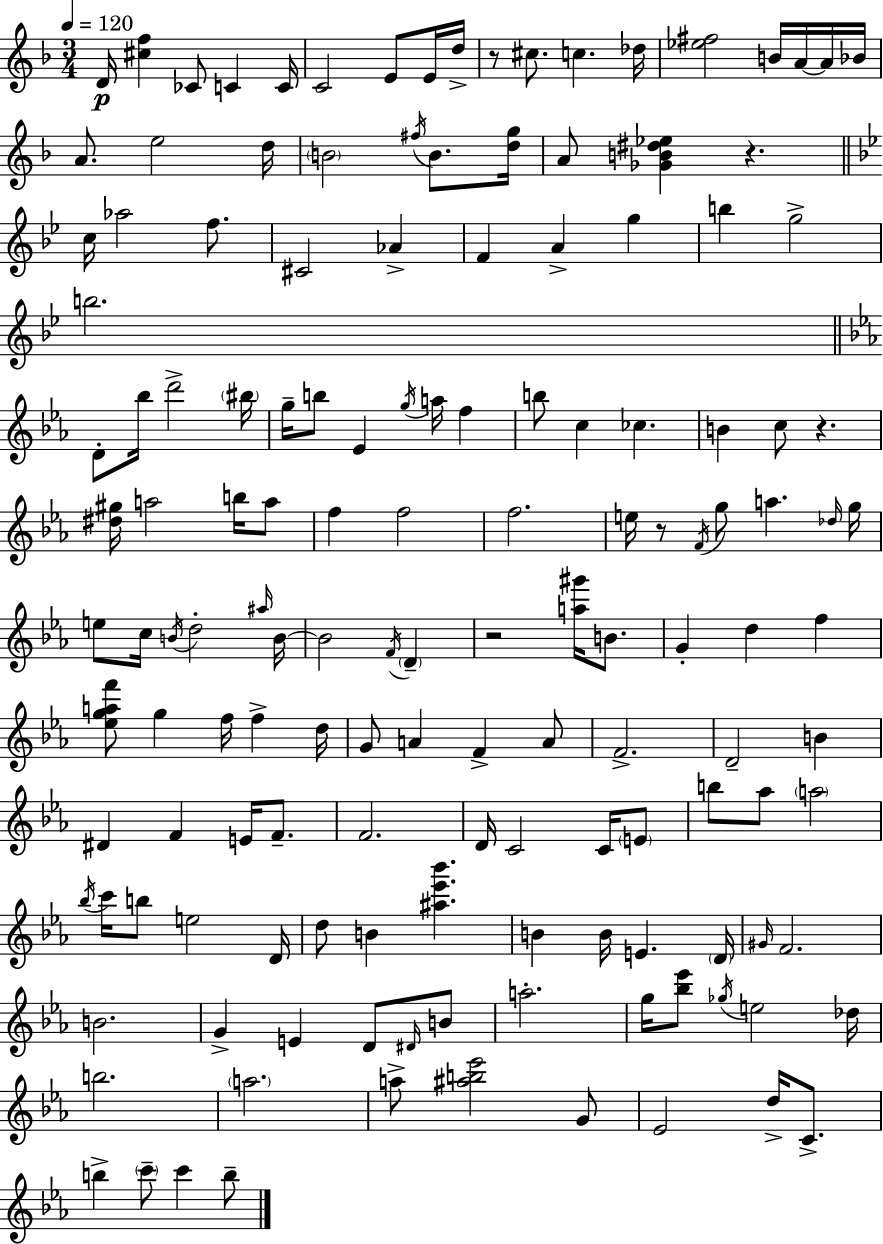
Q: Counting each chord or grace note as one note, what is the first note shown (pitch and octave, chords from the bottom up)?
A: D4